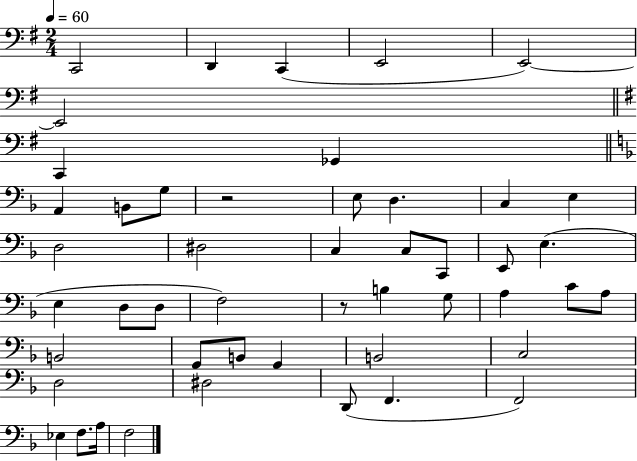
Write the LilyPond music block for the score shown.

{
  \clef bass
  \numericTimeSignature
  \time 2/4
  \key g \major
  \tempo 4 = 60
  c,2 | d,4 c,4( | e,2 | e,2~) | \break e,2 | \bar "||" \break \key e \minor c,4 ges,4 | \bar "||" \break \key f \major a,4 b,8 g8 | r2 | e8 d4. | c4 e4 | \break d2 | dis2 | c4 c8 c,8 | e,8 e4.( | \break e4 d8 d8 | f2) | r8 b4 g8 | a4 c'8 a8 | \break b,2 | g,8 b,8 g,4 | b,2 | c2 | \break d2 | dis2 | d,8( f,4. | f,2) | \break ees4 f8. a16 | f2 | \bar "|."
}